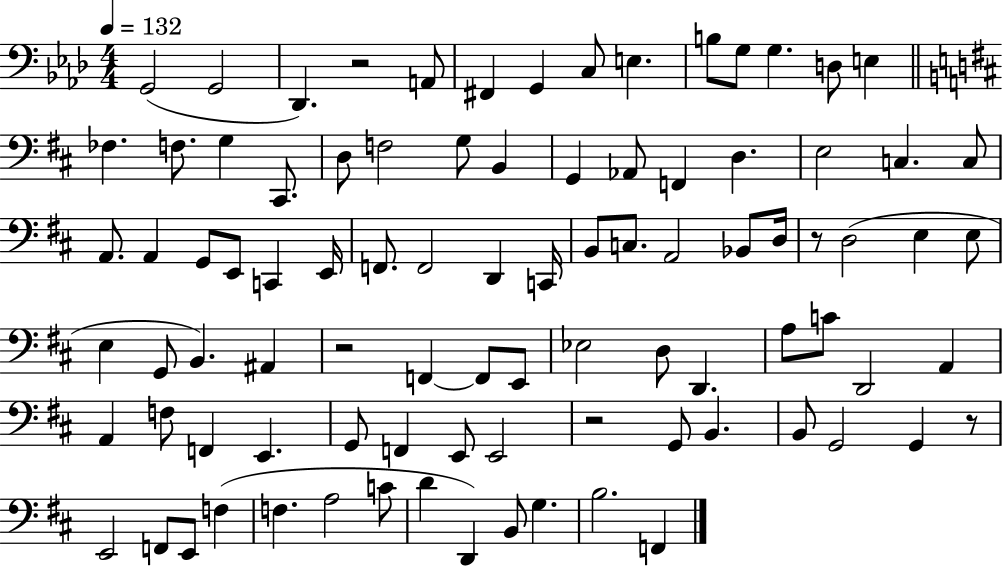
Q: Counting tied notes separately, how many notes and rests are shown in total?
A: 91